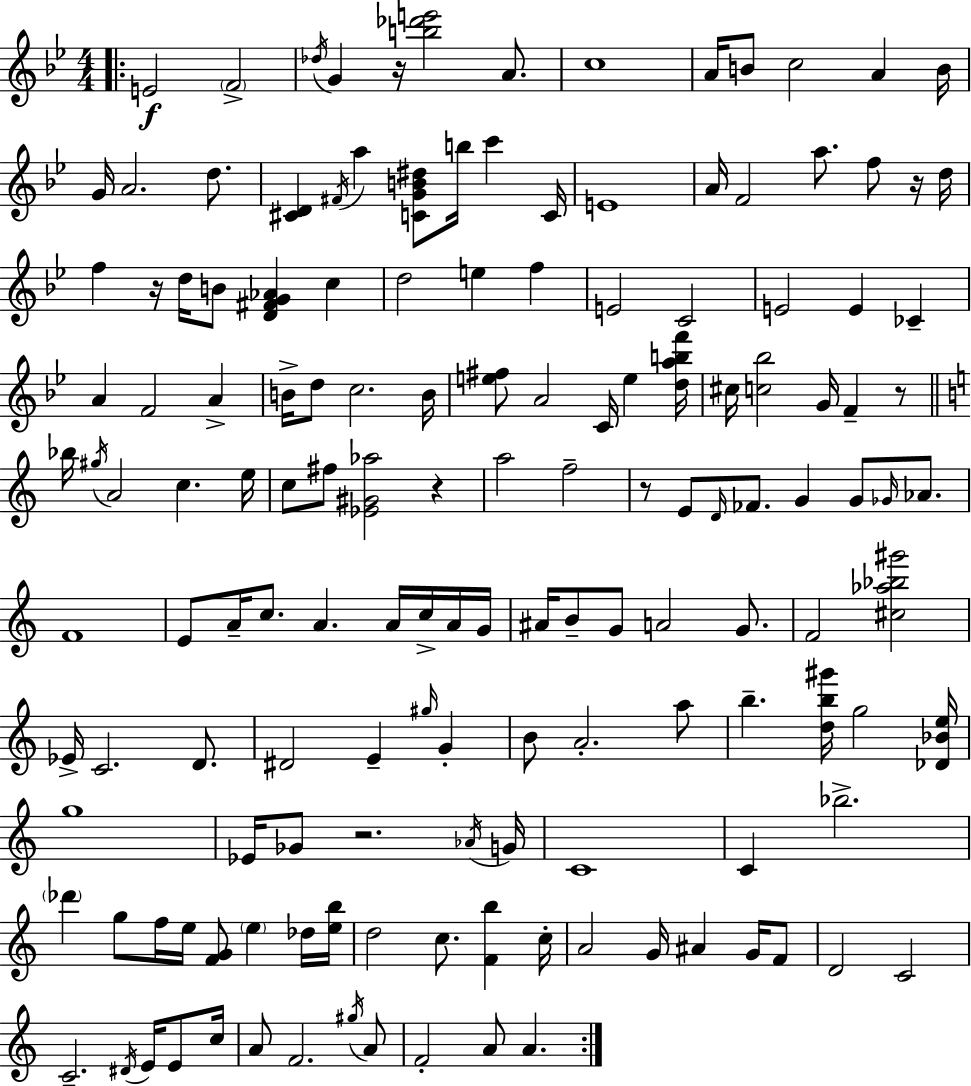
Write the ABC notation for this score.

X:1
T:
M:4/4
L:1/8
K:Gm
|: !f!=E4 !accent!F4 | {/_d/2} G2 z/2 [=b_d'=e']4 A3/2 | c8 | A/2 =B c4 A2 =B/2 |
G/2 A6 d3/2 | [^CD]2 {/^F/2} a2 [=CG=B^d] =b/2 =c'2 =C/2 | =E8 | A/2 F4 a3/2 f z/2 d/2 |
f2 z/2 d/2 =B [D^FG_A]2 c2 | d4 =e2 f2 | =E4 C4 | =E4 =E2 !tenuto!_C2 |
A2 F4 !accent!A2 | !accent!=B/2 d c6 =B/2 | [=e^f] A4 C/2 =e2 [da=b=f']/2 | ^c/2 [=cb]4 G/2 !tenuto!F2 z ||
K:Am
_b/2 {/^g/2} A4 c3 e/2 | c ^f [_E^G_a]4 z2 | a4 !tenuto!f4 | z E {D/2} _F3/2 G2 G {_G/2} _A3/2 |
F8 | E !tenuto!A/2 c3/2 A3 A/2 !accent!c/2 A/2 G/2 | ^A/2 !tenuto!B G =A4 G3/2 | F4 [^c_a_b^g']4 |
!accent!_E/2 C6 D3/2 | ^D4 !tenuto!E2 {^g/2} .=G2 | B .A6 a | !tenuto!b3 [db^g']/2 =g4 [_D_Be]/2 |
g8 | _E/2 _G z6 {/_A/2} =G/2 | C8 | C2 !accent!_b6 |
_d'2 g f/2 e/2 [FG] e2 _d/2 [eb]/2 | d4 c3/2 [Fb]2 .c/2 | A4 G/2 ^A2 G/2 F | D4 C4 |
!tenuto!C6 {/^D/2} E/2 E c/2 | A F6 {/^g/2} A | .F4 A A3 :|